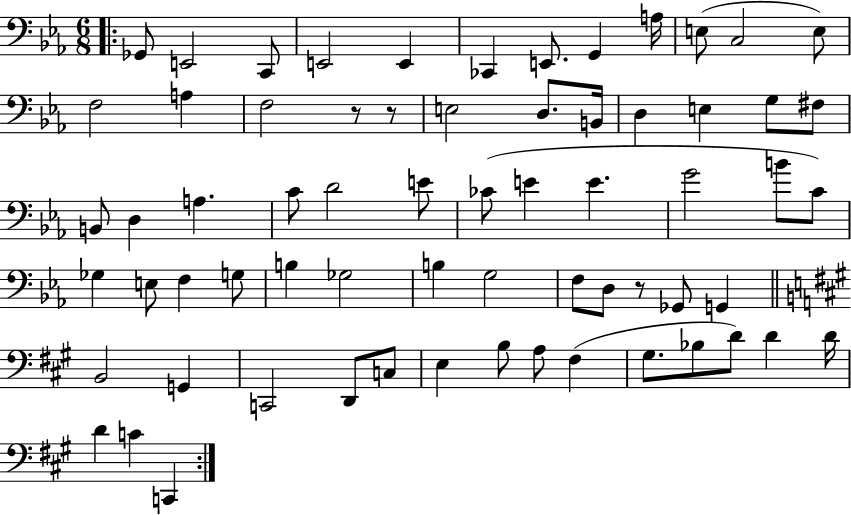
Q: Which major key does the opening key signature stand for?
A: Eb major